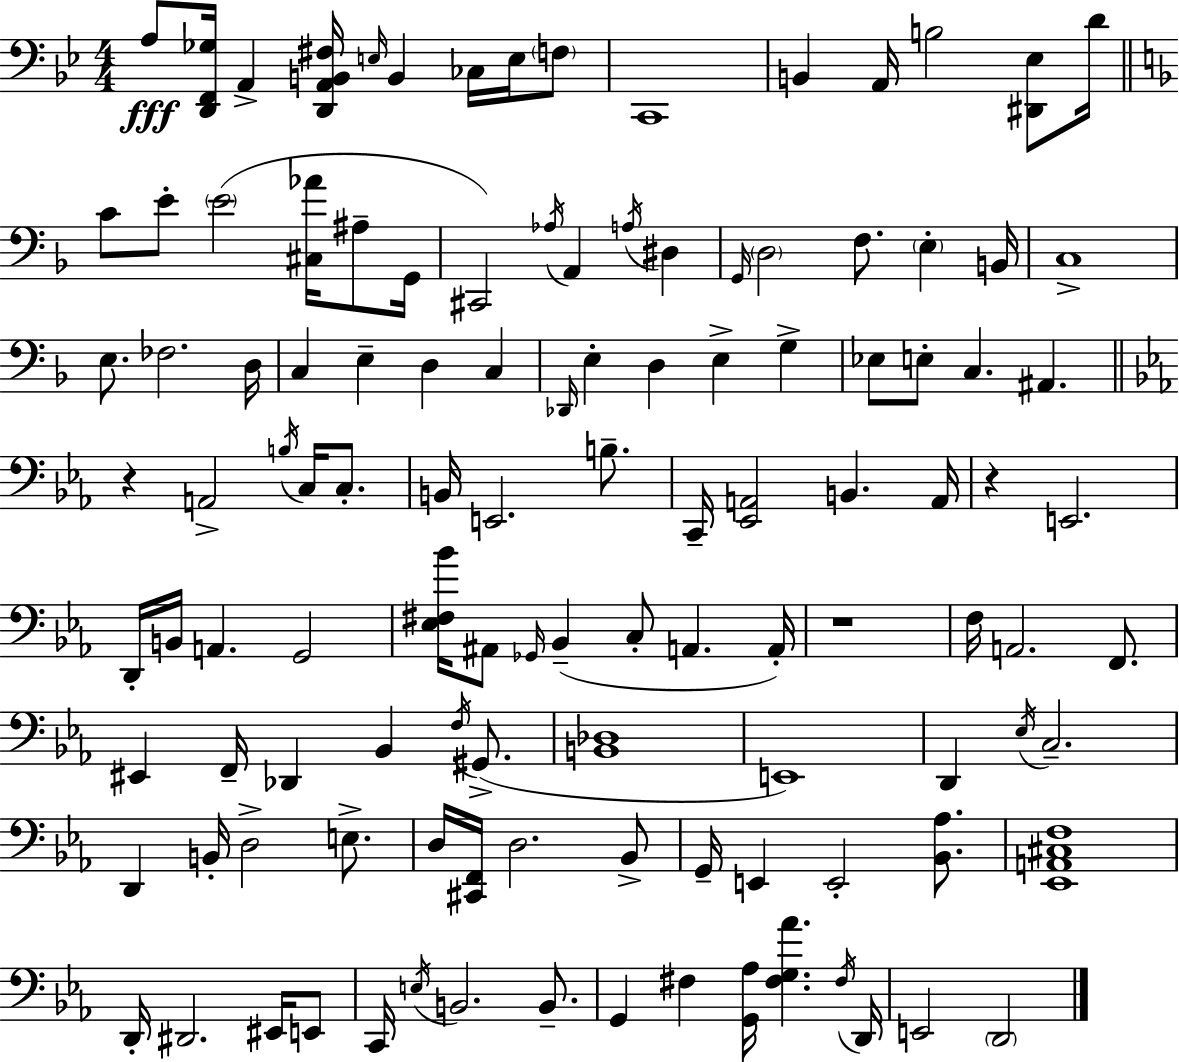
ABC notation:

X:1
T:
M:4/4
L:1/8
K:Bb clef=bass
!fff!A, [D,,F,,_G,]/2 !accent!A,,2 [D,,A,,=B,,^F,]/2 {=E,/2} =B,,2 _C,/2 =E,/2 =F, | C,,8 | =B,,2 A,,/2 =B,4 [^D,,E,] =D/2 ||
K:F clef=bass
C .E (E4 [^C,_A]/2 !tenuto!^A, G,,/2 | ^C,,4) {/_A,/2} =A,,2 {/=A,/2} ^D,2 | {G,,/2} D,4 F,3/2 .E,2 =B,,/2 | !accent!C,8 |
E,3/2 _F,6 D,/2 | C,2 !tenuto!E,2 D,2 C,2 | {_D,,/2} .E,2 =D,2 !accent!E,2 !accent!G,2 | _E, .=E, C,3 ^A,,3 ||
K:Eb clef=bass
z2 !accent!=A,,4 {/=B,/2} C,/2 .C,3/2 | =B,,/2 =E,,6 !tenuto!=B,3/2 | !tenuto!C,,/2 [E,,=A,,]4 =B,,3 =A,,/2 | z2 =E,,6 |
.D,,/2 =B,,/2 =A,,3 G,,4 | [E,^F,B]/2 ^A,, {_G,,/2} (!tenuto!B,,2 .C, =A,,3 .=A,,/2) | z8 | F,/2 =A,,6 F,,3/2 |
^E,,2 !tenuto!F,,/2 _D,,2 B,,2 {/F,/2} (!accent!^G,,3/2 | [=B,,_D,]8 | =E,,8) | D,,2 {/E,/2} !tenuto!C,6 |
D,,2 .=B,,/2 !accent!D,4 !accent!=E,3/2 | D,/2 [^C,,F,,]/2 D,6 !accent!B,, | !tenuto!G,,/2 =E,,2 .=E,,4 [B,,A,]3/2 | [E,,=A,,^C,F,]8 |
.D,,/2 ^D,,6 ^E,,/2 =E,, | C,,/2 {/=E,/2} =B,,6 !tenuto!=B,,3/2 | G,,2 ^F,2 [G,,A,]/2 [^F,G,A]3 {/^F,/2} D,,/2 | =E,,4 D,,4 |]